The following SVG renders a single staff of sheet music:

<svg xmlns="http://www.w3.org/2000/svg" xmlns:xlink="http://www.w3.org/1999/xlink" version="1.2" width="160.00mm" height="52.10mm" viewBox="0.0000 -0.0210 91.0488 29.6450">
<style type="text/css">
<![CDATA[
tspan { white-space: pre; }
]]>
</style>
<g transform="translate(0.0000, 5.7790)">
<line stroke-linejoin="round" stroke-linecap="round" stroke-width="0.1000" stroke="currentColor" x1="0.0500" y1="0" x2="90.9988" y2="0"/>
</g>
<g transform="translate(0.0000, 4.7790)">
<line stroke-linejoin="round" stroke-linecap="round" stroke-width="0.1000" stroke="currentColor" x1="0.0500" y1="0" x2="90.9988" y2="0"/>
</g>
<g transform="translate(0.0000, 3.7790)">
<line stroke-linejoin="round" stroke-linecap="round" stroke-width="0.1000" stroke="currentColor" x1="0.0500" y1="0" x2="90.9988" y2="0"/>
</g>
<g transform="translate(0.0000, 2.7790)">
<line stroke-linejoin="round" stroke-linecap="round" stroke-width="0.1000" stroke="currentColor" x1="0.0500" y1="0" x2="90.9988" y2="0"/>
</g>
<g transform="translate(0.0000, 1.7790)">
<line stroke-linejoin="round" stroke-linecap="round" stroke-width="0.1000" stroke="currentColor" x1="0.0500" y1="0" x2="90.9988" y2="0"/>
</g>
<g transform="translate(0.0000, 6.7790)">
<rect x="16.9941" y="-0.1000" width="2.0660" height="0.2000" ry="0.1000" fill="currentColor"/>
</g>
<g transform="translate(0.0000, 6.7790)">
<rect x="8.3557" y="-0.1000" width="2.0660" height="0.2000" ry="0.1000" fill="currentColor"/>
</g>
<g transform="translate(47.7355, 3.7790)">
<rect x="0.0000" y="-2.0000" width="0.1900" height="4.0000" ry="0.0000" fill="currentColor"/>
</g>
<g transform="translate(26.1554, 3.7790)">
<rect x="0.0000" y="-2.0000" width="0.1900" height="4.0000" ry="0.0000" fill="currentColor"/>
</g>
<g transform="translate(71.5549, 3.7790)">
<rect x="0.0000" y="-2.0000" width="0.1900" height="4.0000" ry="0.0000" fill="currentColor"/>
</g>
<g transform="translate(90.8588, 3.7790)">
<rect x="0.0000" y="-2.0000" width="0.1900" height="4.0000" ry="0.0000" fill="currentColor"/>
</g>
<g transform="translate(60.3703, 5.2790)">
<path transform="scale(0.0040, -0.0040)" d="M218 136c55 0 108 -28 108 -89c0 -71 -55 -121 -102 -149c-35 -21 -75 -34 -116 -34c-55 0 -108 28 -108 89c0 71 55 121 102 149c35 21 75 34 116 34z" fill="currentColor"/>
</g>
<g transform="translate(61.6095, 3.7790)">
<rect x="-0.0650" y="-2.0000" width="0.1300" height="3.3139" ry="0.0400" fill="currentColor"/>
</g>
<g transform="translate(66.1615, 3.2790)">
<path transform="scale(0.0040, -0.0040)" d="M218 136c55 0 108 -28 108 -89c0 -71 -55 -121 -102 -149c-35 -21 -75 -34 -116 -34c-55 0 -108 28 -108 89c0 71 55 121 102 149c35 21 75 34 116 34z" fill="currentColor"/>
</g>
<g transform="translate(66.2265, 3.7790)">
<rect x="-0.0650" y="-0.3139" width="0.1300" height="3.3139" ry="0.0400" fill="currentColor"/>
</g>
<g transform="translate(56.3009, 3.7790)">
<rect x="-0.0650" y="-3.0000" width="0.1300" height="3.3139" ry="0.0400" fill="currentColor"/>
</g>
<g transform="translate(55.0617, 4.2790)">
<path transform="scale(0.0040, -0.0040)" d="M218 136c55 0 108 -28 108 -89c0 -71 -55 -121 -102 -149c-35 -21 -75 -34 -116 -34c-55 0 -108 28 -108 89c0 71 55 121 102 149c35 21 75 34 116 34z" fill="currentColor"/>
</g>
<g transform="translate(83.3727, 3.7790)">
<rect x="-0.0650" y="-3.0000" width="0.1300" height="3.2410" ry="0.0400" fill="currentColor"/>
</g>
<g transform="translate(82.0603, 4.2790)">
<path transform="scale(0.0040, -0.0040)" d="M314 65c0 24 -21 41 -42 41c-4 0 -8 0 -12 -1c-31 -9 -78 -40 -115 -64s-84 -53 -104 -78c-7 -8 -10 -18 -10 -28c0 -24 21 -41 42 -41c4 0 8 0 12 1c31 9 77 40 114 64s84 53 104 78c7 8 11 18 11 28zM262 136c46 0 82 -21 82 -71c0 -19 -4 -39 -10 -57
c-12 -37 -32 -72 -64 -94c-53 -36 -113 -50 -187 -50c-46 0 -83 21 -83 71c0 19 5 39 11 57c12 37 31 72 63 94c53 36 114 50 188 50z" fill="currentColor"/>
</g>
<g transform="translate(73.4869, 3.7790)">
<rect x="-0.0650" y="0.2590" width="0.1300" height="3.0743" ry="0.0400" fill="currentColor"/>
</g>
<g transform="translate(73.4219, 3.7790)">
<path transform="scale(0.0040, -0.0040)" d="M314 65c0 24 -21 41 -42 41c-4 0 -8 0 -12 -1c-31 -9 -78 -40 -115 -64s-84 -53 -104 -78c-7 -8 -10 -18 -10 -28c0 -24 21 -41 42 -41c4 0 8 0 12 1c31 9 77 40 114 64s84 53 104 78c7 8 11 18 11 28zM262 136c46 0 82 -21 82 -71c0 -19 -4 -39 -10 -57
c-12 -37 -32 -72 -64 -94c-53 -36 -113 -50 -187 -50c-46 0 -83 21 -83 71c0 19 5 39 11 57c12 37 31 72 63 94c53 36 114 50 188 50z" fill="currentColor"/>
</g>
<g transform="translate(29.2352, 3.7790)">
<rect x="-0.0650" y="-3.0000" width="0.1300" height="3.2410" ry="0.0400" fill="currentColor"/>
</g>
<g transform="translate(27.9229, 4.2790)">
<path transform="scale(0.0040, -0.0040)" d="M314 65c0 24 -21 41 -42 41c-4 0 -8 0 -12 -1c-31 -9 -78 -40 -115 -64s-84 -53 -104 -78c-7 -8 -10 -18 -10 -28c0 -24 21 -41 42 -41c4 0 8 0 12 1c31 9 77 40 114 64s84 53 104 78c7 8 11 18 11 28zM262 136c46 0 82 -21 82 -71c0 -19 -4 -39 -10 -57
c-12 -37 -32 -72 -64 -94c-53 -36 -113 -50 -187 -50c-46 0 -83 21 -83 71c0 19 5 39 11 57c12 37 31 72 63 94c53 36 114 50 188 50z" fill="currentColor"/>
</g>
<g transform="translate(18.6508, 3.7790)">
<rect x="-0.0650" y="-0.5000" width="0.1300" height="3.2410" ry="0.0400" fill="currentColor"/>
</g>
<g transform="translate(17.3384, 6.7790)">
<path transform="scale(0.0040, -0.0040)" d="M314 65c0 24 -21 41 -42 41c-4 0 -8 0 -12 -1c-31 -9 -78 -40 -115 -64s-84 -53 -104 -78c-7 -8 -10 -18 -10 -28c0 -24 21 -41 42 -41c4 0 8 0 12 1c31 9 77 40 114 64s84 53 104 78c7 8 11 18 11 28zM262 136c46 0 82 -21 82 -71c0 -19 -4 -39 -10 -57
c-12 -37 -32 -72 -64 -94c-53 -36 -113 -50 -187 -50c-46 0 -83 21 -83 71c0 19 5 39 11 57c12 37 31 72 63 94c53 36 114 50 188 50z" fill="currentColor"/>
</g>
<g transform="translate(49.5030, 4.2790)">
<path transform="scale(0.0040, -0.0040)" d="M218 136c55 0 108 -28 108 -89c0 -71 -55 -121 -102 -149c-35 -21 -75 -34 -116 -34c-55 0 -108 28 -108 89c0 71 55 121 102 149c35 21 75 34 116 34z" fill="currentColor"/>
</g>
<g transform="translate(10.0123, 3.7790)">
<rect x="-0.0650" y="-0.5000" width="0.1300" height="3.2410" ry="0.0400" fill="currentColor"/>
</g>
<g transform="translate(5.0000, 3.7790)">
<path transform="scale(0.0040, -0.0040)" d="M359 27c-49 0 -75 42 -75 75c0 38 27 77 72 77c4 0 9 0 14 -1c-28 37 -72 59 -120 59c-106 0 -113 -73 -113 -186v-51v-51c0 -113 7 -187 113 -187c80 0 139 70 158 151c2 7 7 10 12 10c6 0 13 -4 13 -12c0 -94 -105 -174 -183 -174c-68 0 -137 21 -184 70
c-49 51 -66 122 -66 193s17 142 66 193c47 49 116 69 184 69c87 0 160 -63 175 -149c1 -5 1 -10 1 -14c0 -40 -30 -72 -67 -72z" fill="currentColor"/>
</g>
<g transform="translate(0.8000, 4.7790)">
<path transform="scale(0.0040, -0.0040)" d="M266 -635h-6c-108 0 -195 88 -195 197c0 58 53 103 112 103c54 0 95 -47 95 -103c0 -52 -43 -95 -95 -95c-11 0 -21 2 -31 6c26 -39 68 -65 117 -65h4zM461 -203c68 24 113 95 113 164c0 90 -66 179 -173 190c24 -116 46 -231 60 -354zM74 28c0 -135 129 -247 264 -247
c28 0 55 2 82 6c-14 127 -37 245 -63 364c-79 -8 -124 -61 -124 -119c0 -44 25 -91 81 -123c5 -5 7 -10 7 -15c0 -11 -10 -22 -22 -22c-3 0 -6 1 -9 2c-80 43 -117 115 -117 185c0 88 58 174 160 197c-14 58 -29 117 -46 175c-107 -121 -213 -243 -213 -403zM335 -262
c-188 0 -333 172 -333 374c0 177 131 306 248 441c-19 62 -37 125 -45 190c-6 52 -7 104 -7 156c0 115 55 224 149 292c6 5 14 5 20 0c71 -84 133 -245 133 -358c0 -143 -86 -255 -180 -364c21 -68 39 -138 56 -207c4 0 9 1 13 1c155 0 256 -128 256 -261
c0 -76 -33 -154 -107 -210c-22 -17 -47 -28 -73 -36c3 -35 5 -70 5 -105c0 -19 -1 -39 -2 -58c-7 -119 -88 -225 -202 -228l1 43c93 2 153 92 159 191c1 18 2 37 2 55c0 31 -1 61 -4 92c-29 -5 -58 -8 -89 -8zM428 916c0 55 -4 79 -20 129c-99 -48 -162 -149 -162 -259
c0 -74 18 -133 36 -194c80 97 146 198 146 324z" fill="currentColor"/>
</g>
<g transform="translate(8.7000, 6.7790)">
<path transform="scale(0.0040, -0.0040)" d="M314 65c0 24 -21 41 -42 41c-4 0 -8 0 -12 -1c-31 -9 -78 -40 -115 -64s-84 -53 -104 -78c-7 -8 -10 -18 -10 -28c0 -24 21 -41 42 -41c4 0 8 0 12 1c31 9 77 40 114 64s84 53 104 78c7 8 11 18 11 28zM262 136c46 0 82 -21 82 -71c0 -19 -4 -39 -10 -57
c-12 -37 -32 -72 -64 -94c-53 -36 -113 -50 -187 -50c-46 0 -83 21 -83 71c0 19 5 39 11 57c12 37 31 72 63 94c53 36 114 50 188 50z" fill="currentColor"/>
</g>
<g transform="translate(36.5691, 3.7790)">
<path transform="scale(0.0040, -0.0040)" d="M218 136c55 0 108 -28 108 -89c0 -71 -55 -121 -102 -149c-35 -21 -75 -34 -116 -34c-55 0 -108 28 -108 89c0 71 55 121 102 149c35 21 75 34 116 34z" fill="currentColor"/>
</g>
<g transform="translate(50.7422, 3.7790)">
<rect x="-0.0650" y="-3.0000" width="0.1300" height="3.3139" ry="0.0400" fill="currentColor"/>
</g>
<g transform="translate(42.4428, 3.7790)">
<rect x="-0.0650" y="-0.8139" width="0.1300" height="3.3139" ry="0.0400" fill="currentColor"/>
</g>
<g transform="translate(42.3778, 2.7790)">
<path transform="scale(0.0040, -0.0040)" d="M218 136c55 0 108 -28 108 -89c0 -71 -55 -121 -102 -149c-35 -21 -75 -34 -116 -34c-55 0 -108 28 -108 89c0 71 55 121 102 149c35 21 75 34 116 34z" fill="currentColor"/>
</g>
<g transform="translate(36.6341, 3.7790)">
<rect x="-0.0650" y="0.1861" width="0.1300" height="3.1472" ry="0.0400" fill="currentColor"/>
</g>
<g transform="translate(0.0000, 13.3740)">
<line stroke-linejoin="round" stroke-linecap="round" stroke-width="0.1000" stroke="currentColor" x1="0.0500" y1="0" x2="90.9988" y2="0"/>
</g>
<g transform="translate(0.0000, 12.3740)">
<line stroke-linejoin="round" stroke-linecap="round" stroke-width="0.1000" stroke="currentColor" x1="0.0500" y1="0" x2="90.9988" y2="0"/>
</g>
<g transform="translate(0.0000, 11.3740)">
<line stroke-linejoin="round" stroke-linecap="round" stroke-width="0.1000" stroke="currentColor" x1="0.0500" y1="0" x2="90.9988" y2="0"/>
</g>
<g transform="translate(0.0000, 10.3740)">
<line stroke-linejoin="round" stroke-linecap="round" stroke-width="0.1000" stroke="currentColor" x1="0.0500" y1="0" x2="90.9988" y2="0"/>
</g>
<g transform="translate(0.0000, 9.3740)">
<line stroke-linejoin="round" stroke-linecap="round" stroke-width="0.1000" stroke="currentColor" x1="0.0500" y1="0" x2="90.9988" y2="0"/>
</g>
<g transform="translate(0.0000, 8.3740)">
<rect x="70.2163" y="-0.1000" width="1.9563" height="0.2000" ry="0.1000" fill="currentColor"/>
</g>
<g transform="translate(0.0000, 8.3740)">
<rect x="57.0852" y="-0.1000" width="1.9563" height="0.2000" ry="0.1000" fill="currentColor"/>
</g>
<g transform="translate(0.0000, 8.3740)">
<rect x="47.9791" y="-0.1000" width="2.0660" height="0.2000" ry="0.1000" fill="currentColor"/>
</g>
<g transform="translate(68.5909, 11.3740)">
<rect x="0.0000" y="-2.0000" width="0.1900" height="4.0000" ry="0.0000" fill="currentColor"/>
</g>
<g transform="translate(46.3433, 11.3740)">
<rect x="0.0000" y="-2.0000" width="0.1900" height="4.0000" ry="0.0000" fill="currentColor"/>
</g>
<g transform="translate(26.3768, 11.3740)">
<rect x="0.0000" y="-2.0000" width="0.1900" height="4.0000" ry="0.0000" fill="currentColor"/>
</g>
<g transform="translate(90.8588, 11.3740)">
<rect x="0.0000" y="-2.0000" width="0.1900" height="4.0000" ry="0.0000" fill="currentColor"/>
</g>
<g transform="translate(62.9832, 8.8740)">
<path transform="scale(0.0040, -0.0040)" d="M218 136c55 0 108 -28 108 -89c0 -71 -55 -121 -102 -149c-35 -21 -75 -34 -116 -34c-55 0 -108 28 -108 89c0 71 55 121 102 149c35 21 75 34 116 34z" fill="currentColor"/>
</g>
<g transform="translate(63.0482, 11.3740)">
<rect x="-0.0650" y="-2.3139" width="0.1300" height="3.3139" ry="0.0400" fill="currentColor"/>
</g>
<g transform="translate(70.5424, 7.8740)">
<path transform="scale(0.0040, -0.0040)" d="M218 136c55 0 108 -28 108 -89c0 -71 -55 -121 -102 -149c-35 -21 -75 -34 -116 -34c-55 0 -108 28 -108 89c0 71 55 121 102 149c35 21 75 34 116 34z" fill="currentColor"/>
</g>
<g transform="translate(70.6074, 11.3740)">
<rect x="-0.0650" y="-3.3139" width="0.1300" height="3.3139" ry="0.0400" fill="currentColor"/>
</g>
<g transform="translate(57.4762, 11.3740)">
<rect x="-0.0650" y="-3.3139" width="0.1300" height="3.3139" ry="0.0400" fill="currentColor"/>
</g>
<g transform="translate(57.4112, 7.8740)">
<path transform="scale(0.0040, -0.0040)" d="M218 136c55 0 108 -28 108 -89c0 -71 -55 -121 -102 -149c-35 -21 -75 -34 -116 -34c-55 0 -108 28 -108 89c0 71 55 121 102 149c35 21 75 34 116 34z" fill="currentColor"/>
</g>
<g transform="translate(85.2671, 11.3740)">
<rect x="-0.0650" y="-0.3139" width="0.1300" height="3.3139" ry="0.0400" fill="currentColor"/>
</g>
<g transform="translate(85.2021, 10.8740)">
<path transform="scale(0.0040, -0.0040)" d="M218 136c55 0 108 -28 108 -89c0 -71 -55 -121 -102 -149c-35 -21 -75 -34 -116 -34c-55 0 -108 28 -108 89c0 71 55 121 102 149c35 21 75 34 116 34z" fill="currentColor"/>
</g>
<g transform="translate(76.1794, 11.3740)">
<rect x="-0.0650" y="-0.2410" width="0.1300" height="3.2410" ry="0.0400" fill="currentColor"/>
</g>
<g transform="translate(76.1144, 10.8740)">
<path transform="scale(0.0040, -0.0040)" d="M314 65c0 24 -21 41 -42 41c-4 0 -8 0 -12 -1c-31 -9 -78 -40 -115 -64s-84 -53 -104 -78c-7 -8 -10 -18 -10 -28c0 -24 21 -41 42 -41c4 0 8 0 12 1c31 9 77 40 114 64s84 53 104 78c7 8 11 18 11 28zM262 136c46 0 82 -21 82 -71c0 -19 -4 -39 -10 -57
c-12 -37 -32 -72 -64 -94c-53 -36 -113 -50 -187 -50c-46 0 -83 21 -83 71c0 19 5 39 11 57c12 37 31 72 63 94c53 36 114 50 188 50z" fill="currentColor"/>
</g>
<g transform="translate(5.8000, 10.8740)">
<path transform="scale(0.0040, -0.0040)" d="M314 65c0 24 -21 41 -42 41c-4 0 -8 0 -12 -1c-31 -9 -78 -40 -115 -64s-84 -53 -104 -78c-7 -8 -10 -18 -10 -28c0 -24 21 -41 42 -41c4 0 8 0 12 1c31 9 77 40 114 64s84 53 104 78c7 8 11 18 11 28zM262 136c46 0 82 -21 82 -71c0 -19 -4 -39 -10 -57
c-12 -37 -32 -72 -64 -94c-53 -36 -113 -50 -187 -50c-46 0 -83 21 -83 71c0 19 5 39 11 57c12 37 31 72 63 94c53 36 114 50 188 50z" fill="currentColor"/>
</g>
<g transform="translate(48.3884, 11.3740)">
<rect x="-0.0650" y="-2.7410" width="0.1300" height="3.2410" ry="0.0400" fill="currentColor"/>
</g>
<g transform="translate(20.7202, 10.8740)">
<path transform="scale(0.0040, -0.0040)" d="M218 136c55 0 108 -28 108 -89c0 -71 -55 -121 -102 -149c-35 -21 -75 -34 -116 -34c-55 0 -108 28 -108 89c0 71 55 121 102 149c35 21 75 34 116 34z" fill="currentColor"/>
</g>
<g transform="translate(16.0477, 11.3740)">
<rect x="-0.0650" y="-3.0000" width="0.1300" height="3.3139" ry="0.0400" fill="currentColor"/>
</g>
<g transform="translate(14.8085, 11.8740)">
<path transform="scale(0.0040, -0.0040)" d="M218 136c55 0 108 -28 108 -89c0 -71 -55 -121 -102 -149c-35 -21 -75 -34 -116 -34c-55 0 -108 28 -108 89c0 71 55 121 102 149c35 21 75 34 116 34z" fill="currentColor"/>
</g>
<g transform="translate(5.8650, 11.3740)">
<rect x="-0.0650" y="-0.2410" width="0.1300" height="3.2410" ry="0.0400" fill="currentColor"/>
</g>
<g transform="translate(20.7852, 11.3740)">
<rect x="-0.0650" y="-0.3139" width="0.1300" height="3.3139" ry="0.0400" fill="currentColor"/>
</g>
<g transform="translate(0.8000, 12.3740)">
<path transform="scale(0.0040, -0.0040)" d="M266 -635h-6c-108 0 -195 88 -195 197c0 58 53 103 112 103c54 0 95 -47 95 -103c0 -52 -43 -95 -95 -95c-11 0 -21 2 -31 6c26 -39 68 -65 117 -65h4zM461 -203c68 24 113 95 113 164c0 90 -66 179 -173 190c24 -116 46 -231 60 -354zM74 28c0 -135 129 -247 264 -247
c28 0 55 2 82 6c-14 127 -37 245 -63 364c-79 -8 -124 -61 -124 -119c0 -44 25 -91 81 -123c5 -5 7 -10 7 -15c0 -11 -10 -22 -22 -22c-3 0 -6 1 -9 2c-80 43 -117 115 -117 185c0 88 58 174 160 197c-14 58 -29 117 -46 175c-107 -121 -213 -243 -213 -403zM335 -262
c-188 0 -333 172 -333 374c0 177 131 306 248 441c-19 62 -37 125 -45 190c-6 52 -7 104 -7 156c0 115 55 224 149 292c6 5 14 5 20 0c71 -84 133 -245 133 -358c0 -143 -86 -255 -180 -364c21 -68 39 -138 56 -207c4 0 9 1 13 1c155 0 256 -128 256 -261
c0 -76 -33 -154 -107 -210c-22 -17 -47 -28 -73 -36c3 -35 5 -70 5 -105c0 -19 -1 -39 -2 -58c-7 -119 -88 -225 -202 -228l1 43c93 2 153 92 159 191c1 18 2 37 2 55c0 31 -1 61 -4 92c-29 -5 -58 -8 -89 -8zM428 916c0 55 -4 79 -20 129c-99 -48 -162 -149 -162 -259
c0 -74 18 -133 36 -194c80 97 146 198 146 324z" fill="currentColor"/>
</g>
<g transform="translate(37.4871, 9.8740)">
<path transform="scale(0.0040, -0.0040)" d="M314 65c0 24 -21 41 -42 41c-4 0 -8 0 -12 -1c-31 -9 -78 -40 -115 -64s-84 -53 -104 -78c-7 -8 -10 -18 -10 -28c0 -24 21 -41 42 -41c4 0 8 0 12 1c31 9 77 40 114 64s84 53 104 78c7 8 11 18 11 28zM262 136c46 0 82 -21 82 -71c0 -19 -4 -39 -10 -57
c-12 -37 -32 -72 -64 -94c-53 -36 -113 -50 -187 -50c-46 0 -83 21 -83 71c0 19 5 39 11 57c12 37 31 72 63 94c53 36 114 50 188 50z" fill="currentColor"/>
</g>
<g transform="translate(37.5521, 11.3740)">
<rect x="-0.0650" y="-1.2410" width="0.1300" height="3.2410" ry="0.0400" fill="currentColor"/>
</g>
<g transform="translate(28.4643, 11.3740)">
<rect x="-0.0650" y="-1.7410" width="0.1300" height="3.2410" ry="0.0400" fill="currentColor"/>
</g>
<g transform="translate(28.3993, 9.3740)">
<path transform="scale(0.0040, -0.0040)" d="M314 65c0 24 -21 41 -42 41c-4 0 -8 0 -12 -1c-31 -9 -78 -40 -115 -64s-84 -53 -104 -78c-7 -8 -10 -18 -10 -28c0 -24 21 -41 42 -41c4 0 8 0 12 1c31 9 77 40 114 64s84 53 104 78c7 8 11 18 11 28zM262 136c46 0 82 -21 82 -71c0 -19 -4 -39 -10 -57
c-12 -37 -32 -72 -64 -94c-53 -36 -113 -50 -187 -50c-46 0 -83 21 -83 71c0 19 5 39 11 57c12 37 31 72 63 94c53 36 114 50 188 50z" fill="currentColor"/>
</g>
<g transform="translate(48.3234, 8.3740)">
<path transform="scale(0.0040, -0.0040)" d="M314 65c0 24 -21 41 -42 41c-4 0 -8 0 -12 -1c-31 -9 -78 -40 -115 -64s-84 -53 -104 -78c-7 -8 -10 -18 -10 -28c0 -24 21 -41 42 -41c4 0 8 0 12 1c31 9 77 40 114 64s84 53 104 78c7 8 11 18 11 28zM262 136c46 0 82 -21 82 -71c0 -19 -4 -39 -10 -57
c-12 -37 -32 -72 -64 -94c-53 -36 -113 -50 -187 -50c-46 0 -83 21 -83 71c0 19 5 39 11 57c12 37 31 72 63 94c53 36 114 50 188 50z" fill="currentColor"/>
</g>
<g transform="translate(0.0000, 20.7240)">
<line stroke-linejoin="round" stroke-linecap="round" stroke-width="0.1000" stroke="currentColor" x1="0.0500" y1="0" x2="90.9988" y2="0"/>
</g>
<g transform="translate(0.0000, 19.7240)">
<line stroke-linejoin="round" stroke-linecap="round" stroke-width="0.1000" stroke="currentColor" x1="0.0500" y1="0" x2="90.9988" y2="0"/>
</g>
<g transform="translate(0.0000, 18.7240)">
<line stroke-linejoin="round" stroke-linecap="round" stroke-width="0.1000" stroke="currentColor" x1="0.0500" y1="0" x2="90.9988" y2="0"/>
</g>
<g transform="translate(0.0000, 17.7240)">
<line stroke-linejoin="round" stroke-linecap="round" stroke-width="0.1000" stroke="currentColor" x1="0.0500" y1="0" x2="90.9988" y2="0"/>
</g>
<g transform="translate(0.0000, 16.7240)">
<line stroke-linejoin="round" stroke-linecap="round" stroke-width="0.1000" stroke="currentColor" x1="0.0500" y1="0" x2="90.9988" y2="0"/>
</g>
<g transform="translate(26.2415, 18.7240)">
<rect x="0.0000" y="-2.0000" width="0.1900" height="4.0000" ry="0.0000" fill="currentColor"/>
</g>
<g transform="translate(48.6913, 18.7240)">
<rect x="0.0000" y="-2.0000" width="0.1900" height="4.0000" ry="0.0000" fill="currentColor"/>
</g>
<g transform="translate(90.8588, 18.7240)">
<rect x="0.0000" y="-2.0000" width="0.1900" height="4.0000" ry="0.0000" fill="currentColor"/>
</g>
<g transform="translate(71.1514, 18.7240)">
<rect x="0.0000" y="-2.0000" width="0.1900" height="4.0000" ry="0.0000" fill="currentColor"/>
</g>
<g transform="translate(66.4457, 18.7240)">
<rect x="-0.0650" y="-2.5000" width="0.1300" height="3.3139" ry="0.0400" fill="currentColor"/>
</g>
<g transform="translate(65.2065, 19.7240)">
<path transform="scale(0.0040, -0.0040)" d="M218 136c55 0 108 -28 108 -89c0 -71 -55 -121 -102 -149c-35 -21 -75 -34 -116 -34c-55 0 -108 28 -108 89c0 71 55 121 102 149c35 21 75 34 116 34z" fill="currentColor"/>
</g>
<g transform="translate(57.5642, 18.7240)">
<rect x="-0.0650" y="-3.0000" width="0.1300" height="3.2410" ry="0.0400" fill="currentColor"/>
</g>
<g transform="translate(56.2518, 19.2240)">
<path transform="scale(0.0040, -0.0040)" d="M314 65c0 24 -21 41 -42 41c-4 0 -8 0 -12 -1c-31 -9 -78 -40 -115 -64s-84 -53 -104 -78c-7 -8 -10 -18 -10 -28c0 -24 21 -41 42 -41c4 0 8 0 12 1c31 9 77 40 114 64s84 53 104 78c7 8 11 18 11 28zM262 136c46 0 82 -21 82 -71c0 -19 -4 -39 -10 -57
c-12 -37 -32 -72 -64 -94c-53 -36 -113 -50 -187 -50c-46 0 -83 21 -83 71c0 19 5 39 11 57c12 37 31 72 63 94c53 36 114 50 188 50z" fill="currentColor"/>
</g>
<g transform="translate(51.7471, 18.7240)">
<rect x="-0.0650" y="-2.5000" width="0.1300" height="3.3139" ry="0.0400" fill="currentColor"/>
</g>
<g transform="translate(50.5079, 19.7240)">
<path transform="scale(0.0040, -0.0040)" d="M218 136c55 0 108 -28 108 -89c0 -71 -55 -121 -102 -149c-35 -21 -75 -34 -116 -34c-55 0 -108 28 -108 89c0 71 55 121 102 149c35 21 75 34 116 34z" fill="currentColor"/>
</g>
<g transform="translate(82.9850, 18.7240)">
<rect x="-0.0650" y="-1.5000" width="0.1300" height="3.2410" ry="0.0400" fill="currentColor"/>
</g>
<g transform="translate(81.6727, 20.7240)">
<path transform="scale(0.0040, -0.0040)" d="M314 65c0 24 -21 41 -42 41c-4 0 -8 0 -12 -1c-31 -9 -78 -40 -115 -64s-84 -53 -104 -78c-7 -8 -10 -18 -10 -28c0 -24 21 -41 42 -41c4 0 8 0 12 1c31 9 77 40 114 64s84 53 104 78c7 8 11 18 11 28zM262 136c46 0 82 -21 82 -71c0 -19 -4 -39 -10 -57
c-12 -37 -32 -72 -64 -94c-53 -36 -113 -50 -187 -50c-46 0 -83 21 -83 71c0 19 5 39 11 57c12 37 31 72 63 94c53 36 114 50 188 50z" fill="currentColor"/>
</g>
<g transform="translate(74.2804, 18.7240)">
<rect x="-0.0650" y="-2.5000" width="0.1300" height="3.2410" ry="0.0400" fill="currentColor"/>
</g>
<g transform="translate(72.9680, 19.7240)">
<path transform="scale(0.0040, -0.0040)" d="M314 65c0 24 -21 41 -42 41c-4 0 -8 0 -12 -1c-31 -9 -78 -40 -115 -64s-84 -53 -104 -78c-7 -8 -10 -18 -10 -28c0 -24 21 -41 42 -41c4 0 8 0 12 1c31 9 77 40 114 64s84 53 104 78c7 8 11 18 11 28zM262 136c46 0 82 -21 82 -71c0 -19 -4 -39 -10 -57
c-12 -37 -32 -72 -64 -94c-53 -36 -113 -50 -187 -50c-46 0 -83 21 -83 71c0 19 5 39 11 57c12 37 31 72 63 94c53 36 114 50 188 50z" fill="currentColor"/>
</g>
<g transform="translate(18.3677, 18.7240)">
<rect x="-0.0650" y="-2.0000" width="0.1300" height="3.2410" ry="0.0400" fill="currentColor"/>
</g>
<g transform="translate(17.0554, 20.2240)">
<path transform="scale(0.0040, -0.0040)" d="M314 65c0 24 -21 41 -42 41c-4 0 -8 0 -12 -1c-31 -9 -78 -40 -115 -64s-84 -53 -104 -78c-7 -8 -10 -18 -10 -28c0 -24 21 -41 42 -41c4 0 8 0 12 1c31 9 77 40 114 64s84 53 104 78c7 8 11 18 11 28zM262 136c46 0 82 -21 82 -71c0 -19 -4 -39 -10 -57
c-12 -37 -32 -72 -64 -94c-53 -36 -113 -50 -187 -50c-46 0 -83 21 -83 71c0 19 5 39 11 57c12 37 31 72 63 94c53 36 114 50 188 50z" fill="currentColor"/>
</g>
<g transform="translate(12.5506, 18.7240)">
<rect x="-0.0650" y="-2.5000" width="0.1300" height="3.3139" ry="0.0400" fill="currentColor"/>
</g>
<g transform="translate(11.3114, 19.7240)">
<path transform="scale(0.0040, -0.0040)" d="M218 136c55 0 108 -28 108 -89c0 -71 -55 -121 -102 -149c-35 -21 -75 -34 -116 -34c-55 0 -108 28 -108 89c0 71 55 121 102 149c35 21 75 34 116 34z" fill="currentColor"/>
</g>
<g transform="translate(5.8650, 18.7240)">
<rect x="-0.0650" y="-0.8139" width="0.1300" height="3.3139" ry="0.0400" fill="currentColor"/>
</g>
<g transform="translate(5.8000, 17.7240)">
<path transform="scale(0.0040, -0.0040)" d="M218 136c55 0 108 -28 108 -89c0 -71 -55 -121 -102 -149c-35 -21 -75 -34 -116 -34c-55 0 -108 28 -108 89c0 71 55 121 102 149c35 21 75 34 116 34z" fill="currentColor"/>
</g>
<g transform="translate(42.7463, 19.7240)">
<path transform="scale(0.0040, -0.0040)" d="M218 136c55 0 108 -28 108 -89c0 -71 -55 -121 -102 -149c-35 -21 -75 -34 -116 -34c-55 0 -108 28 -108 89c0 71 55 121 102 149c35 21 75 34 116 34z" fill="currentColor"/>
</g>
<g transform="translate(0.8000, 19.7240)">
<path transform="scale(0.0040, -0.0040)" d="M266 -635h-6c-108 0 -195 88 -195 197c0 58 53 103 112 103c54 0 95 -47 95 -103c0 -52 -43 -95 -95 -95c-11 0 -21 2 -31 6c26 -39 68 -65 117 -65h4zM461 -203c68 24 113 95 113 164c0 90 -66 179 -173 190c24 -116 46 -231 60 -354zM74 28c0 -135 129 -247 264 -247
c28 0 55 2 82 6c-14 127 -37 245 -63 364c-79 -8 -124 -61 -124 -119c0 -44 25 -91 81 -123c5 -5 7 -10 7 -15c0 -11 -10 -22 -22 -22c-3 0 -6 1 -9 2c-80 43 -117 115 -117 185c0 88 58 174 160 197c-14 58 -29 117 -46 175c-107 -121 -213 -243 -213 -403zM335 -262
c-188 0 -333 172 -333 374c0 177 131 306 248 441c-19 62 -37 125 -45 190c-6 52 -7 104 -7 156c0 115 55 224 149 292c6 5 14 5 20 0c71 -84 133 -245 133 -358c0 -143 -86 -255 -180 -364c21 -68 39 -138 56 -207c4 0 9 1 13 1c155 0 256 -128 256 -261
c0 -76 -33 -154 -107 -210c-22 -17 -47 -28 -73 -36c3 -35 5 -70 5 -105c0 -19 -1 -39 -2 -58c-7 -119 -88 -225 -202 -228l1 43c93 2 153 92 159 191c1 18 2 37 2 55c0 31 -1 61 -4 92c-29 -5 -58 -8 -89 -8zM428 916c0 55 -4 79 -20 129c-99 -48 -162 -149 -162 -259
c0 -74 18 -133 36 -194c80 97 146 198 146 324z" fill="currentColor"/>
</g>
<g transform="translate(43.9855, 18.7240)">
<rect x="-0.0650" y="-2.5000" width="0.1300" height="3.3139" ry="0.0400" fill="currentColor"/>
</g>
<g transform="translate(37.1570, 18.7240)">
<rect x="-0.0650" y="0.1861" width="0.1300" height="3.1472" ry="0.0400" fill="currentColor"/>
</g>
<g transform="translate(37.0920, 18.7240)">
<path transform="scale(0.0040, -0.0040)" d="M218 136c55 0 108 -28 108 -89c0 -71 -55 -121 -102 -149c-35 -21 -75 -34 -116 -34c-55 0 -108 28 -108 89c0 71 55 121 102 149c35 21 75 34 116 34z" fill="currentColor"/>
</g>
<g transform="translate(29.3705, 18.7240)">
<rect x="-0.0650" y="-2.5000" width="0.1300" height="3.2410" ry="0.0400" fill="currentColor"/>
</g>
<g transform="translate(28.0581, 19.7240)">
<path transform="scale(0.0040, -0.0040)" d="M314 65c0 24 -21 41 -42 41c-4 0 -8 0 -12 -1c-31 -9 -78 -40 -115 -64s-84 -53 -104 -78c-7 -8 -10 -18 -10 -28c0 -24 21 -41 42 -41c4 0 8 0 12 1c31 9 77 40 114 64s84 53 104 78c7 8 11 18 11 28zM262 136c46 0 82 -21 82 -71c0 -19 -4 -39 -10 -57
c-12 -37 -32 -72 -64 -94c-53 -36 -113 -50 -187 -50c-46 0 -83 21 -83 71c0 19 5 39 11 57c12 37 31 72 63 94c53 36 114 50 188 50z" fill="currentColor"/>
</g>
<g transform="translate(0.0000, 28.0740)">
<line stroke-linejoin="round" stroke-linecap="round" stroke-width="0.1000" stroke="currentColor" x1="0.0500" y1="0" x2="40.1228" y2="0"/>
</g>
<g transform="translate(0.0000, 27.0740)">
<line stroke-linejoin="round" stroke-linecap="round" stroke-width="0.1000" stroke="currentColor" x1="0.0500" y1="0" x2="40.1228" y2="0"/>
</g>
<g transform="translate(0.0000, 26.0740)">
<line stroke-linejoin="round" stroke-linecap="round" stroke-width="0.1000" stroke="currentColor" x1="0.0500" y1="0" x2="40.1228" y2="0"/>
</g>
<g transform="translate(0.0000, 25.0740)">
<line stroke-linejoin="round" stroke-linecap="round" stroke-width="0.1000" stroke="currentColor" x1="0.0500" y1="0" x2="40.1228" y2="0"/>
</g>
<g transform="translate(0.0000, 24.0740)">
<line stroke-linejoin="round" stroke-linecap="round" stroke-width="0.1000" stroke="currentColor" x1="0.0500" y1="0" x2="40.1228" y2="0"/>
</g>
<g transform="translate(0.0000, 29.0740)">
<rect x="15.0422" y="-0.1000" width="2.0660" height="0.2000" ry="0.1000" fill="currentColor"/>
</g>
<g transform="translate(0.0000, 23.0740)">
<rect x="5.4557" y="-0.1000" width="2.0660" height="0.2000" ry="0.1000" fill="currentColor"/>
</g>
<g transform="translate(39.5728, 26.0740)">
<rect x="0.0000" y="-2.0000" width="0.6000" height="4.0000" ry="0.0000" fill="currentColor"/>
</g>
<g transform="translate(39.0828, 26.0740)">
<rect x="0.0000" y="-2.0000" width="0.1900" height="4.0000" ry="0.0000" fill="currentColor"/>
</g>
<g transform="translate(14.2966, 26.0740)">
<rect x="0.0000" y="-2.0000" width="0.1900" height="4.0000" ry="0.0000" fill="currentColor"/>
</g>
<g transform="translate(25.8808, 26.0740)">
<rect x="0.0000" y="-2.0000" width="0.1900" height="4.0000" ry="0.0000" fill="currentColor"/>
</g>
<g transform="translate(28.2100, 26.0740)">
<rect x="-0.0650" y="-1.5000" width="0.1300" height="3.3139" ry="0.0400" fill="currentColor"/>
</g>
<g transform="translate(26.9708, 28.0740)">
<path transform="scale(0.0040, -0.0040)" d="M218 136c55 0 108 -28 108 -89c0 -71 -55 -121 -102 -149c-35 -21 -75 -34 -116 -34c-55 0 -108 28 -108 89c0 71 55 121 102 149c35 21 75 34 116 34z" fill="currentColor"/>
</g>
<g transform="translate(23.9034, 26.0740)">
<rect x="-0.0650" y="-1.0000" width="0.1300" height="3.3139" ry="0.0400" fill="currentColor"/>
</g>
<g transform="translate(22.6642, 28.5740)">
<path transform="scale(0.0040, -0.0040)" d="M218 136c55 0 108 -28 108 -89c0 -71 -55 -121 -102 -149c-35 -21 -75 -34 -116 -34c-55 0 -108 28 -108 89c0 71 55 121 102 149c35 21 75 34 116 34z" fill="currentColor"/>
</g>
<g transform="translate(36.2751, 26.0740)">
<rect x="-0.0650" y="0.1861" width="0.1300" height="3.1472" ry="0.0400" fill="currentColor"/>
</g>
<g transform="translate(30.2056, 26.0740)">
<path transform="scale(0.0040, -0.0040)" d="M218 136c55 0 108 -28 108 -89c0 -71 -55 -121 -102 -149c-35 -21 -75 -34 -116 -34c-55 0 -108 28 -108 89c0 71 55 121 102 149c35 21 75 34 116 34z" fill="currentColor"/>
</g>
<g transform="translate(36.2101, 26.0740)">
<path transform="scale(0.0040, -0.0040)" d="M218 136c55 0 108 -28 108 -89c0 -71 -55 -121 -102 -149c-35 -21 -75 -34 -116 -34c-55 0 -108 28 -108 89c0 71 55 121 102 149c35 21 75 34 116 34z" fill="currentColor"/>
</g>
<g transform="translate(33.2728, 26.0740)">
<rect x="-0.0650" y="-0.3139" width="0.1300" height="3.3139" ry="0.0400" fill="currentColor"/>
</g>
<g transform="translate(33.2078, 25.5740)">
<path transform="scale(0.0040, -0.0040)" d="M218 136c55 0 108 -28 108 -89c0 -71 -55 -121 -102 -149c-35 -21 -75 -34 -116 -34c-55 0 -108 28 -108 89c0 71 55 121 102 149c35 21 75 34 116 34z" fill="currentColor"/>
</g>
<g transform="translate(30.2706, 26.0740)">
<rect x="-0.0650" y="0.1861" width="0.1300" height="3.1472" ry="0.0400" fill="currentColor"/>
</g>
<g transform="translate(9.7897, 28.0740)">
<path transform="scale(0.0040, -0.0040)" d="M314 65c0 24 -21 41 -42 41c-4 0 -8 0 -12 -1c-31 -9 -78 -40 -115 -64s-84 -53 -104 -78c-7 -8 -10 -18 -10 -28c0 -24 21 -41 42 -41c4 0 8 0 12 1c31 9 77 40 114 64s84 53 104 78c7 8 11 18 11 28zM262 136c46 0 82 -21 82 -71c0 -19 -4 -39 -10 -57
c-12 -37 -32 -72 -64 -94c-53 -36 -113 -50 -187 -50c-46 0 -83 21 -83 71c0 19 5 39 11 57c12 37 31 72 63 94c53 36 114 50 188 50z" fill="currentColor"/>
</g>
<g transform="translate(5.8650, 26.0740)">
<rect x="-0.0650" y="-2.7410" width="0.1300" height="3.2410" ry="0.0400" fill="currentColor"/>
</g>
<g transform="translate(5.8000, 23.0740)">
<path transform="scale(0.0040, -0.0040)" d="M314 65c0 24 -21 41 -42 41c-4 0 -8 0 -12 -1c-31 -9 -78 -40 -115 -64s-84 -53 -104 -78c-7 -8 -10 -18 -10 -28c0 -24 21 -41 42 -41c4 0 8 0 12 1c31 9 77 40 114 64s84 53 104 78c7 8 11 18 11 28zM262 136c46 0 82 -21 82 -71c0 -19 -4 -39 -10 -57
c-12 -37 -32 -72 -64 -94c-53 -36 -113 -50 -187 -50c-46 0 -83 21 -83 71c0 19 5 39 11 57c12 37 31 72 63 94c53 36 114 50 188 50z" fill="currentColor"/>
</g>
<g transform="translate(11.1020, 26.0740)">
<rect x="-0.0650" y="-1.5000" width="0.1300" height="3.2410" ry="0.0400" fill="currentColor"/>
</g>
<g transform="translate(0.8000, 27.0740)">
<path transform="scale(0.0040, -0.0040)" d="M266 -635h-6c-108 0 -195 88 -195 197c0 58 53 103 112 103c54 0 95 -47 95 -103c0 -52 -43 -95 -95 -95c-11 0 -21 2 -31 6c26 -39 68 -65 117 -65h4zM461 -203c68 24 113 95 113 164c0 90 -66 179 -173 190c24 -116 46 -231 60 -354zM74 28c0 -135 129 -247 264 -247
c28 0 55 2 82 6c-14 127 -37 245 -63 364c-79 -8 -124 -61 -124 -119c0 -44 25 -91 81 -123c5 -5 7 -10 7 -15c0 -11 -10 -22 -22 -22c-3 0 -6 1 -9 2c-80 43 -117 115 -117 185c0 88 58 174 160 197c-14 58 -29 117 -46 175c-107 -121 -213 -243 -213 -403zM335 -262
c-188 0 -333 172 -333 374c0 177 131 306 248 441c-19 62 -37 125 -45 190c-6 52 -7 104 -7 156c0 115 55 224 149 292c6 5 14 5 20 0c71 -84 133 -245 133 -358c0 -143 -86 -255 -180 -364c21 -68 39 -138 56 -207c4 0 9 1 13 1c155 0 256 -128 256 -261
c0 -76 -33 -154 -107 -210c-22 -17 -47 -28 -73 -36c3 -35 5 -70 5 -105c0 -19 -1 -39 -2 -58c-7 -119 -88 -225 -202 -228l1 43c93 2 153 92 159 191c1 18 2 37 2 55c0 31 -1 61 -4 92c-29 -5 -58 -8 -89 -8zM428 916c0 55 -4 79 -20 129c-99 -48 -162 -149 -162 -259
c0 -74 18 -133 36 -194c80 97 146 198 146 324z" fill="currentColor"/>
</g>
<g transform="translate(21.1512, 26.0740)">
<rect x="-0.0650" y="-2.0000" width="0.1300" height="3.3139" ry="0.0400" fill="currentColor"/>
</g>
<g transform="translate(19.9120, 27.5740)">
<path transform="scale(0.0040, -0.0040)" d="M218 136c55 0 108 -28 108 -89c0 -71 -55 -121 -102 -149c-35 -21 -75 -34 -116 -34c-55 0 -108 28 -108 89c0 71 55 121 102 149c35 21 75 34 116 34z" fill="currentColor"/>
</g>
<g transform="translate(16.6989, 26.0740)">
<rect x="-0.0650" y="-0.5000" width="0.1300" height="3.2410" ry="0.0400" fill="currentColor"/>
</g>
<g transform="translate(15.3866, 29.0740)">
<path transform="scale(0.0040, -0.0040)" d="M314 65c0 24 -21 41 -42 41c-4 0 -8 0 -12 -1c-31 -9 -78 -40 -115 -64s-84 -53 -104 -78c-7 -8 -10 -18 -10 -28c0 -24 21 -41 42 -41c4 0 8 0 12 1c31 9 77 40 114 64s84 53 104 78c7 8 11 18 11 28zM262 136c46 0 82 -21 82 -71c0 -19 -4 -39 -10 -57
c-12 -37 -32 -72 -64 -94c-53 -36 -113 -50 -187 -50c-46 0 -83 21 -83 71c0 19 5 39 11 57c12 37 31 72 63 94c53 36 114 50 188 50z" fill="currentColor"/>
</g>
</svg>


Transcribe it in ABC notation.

X:1
T:
M:C
L:1/8
K:C
C4 C4 | A4 B2 d2 | A2 A2 F2 c2 | B4 A4 |
c4 A2 c2 | f4 e4 | a4 b2 g2 | b2 c4 c2 |
d2 G2 F4 | G4 B2 G2 | G2 A4 G2 | G4 E4 |
a4 E4 | C4 F2 D2 | E2 B2 c2 B2 |]